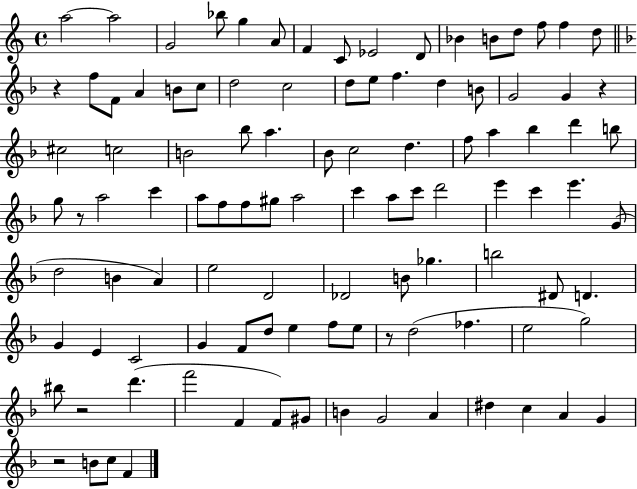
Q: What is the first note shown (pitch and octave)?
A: A5